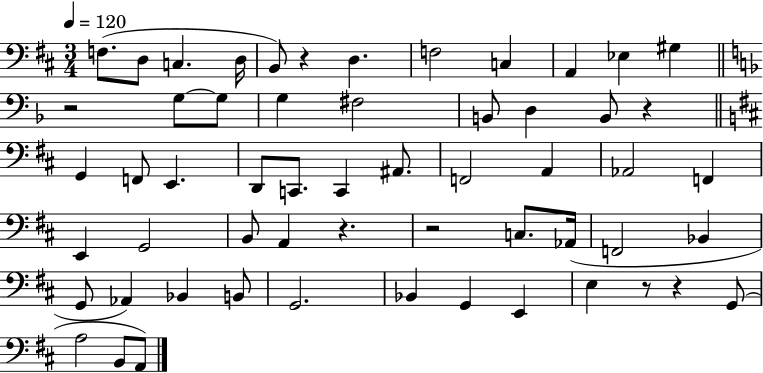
{
  \clef bass
  \numericTimeSignature
  \time 3/4
  \key d \major
  \tempo 4 = 120
  f8.( d8 c4. d16 | b,8) r4 d4. | f2 c4 | a,4 ees4 gis4 | \break \bar "||" \break \key d \minor r2 g8~ g8 | g4 fis2 | b,8 d4 b,8 r4 | \bar "||" \break \key b \minor g,4 f,8 e,4. | d,8 c,8. c,4 ais,8. | f,2 a,4 | aes,2 f,4 | \break e,4 g,2 | b,8 a,4 r4. | r2 c8. aes,16( | f,2 bes,4 | \break g,8 aes,4) bes,4 b,8 | g,2. | bes,4 g,4 e,4 | e4 r8 r4 g,8( | \break a2 b,8 a,8) | \bar "|."
}